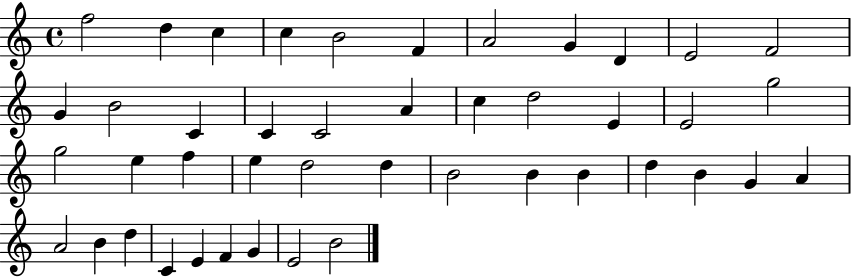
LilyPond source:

{
  \clef treble
  \time 4/4
  \defaultTimeSignature
  \key c \major
  f''2 d''4 c''4 | c''4 b'2 f'4 | a'2 g'4 d'4 | e'2 f'2 | \break g'4 b'2 c'4 | c'4 c'2 a'4 | c''4 d''2 e'4 | e'2 g''2 | \break g''2 e''4 f''4 | e''4 d''2 d''4 | b'2 b'4 b'4 | d''4 b'4 g'4 a'4 | \break a'2 b'4 d''4 | c'4 e'4 f'4 g'4 | e'2 b'2 | \bar "|."
}